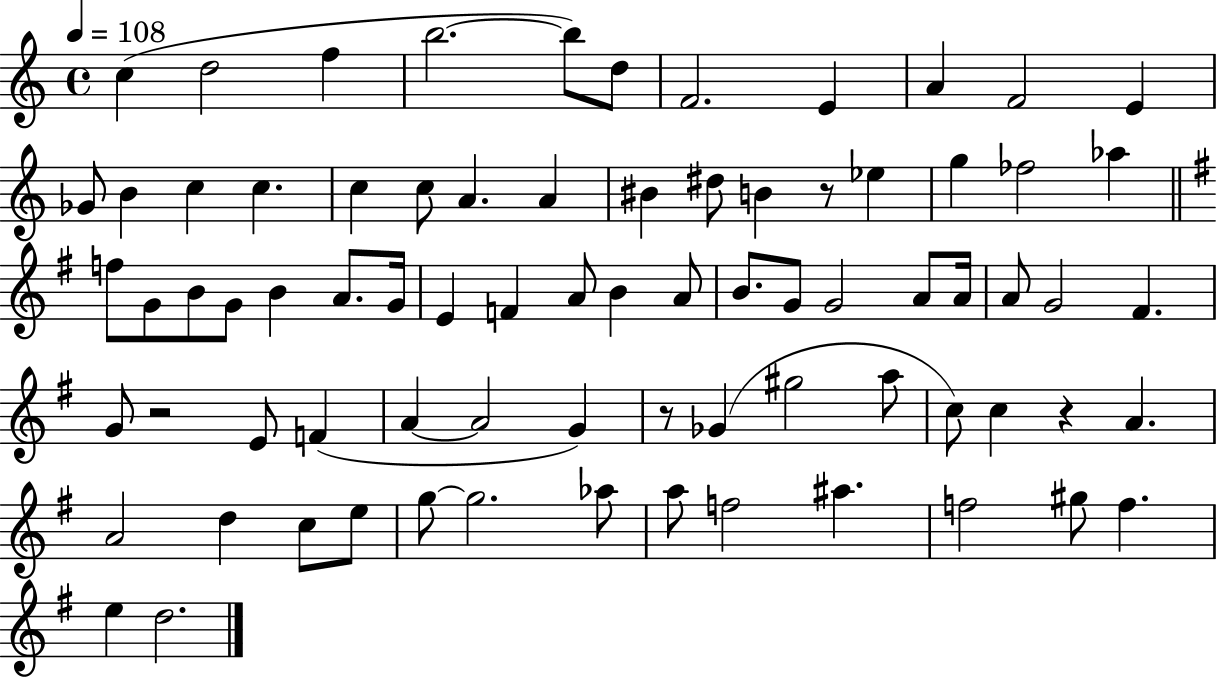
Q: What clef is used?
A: treble